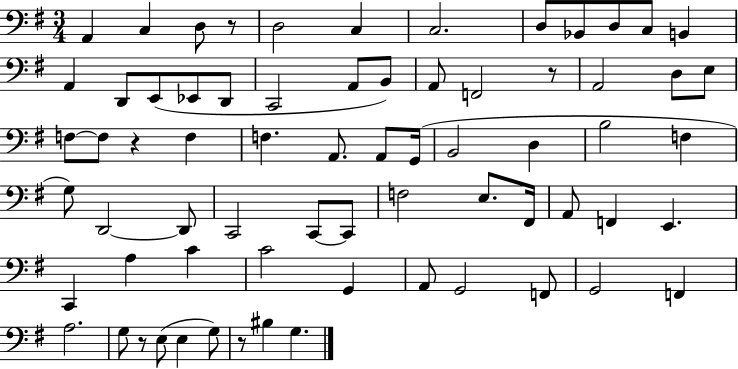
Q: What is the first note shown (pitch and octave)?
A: A2